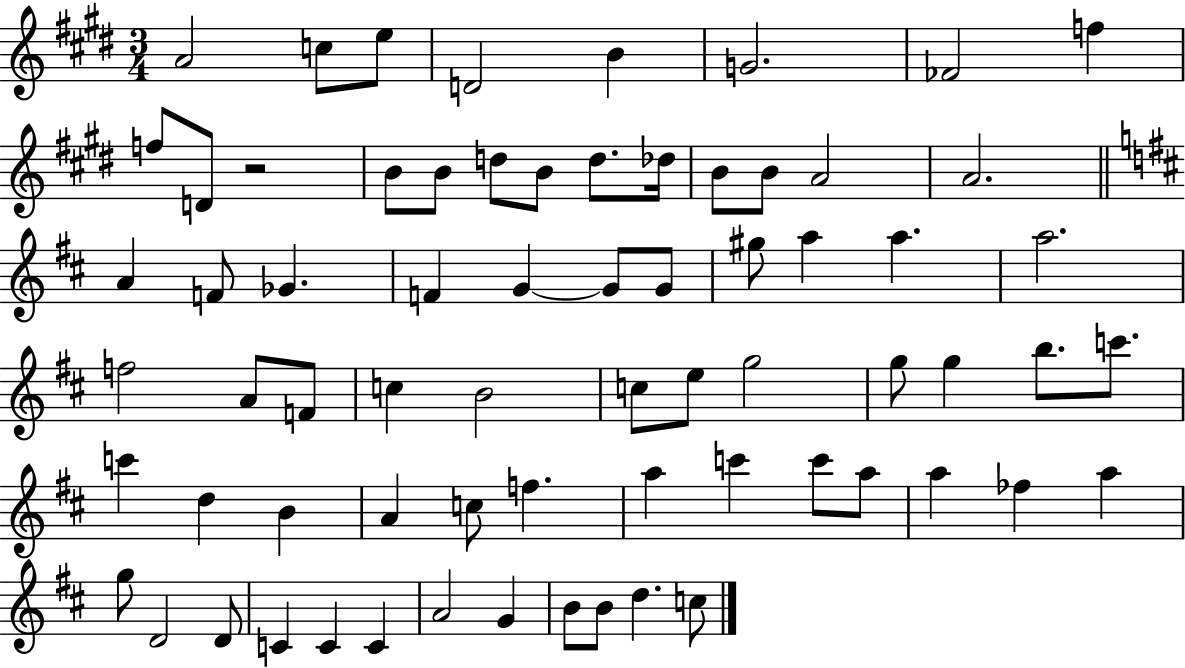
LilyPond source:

{
  \clef treble
  \numericTimeSignature
  \time 3/4
  \key e \major
  a'2 c''8 e''8 | d'2 b'4 | g'2. | fes'2 f''4 | \break f''8 d'8 r2 | b'8 b'8 d''8 b'8 d''8. des''16 | b'8 b'8 a'2 | a'2. | \break \bar "||" \break \key d \major a'4 f'8 ges'4. | f'4 g'4~ g'8 g'8 | gis''8 a''4 a''4. | a''2. | \break f''2 a'8 f'8 | c''4 b'2 | c''8 e''8 g''2 | g''8 g''4 b''8. c'''8. | \break c'''4 d''4 b'4 | a'4 c''8 f''4. | a''4 c'''4 c'''8 a''8 | a''4 fes''4 a''4 | \break g''8 d'2 d'8 | c'4 c'4 c'4 | a'2 g'4 | b'8 b'8 d''4. c''8 | \break \bar "|."
}